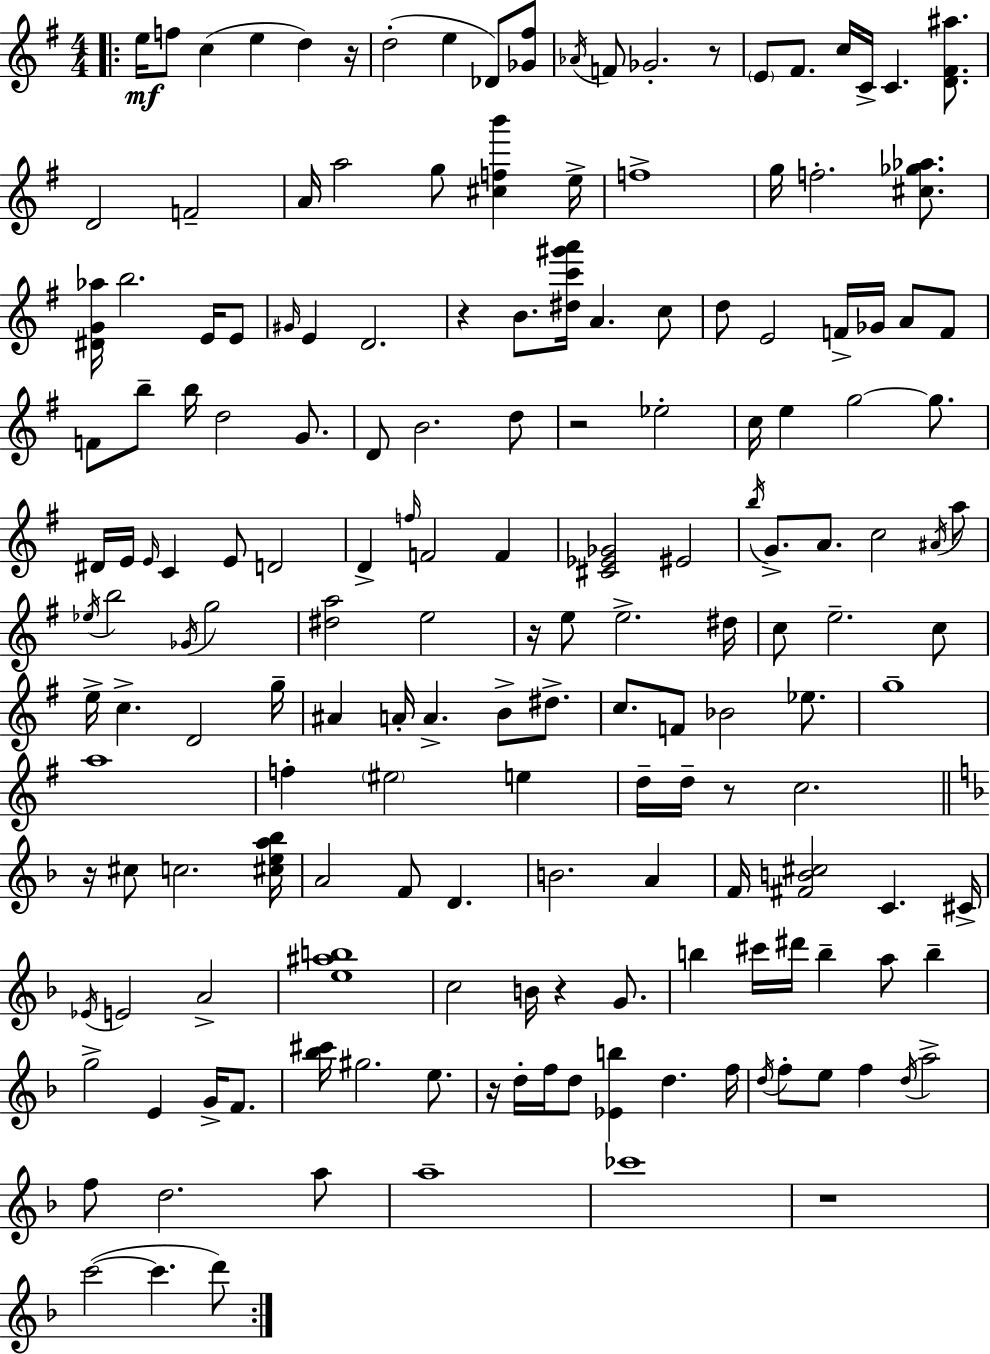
E5/s F5/e C5/q E5/q D5/q R/s D5/h E5/q Db4/e [Gb4,F#5]/e {Ab4/s} F4/e Gb4/h. R/e E4/e F#4/e. C5/s C4/s C4/q. [D4,F#4,A#5]/e. D4/h F4/h A4/s A5/h G5/e [C#5,F5,B6]/q E5/s F5/w G5/s F5/h. [C#5,Gb5,Ab5]/e. [D#4,G4,Ab5]/s B5/h. E4/s E4/e {G#4/s} E4/q D4/h. R/q B4/e. [D#5,C6,G#6,A6]/s A4/q. C5/e D5/e E4/h F4/s Gb4/s A4/e F4/e F4/e B5/e B5/s D5/h G4/e. D4/e B4/h. D5/e R/h Eb5/h C5/s E5/q G5/h G5/e. D#4/s E4/s {E4/s} C4/q E4/e D4/h D4/q {F5/s} F4/h F4/q [C#4,Eb4,Gb4]/h E#4/h {B5/s} G4/e. A4/e. C5/h {A#4/s} A5/e {Eb5/s} B5/h {Gb4/s} G5/h [D#5,A5]/h E5/h R/s E5/e E5/h. D#5/s C5/e E5/h. C5/e E5/s C5/q. D4/h G5/s A#4/q A4/s A4/q. B4/e D#5/e. C5/e. F4/e Bb4/h Eb5/e. G5/w A5/w F5/q E#5/h E5/q D5/s D5/s R/e C5/h. R/s C#5/e C5/h. [C#5,E5,A5,Bb5]/s A4/h F4/e D4/q. B4/h. A4/q F4/s [F#4,B4,C#5]/h C4/q. C#4/s {Eb4/s} E4/h A4/h [E5,A#5,B5]/w C5/h B4/s R/q G4/e. B5/q C#6/s D#6/s B5/q A5/e B5/q G5/h E4/q G4/s F4/e. [Bb5,C#6]/s G#5/h. E5/e. R/s D5/s F5/s D5/e [Eb4,B5]/q D5/q. F5/s {D5/s} F5/e E5/e F5/q {D5/s} A5/h F5/e D5/h. A5/e A5/w Cb6/w R/w C6/h C6/q. D6/e